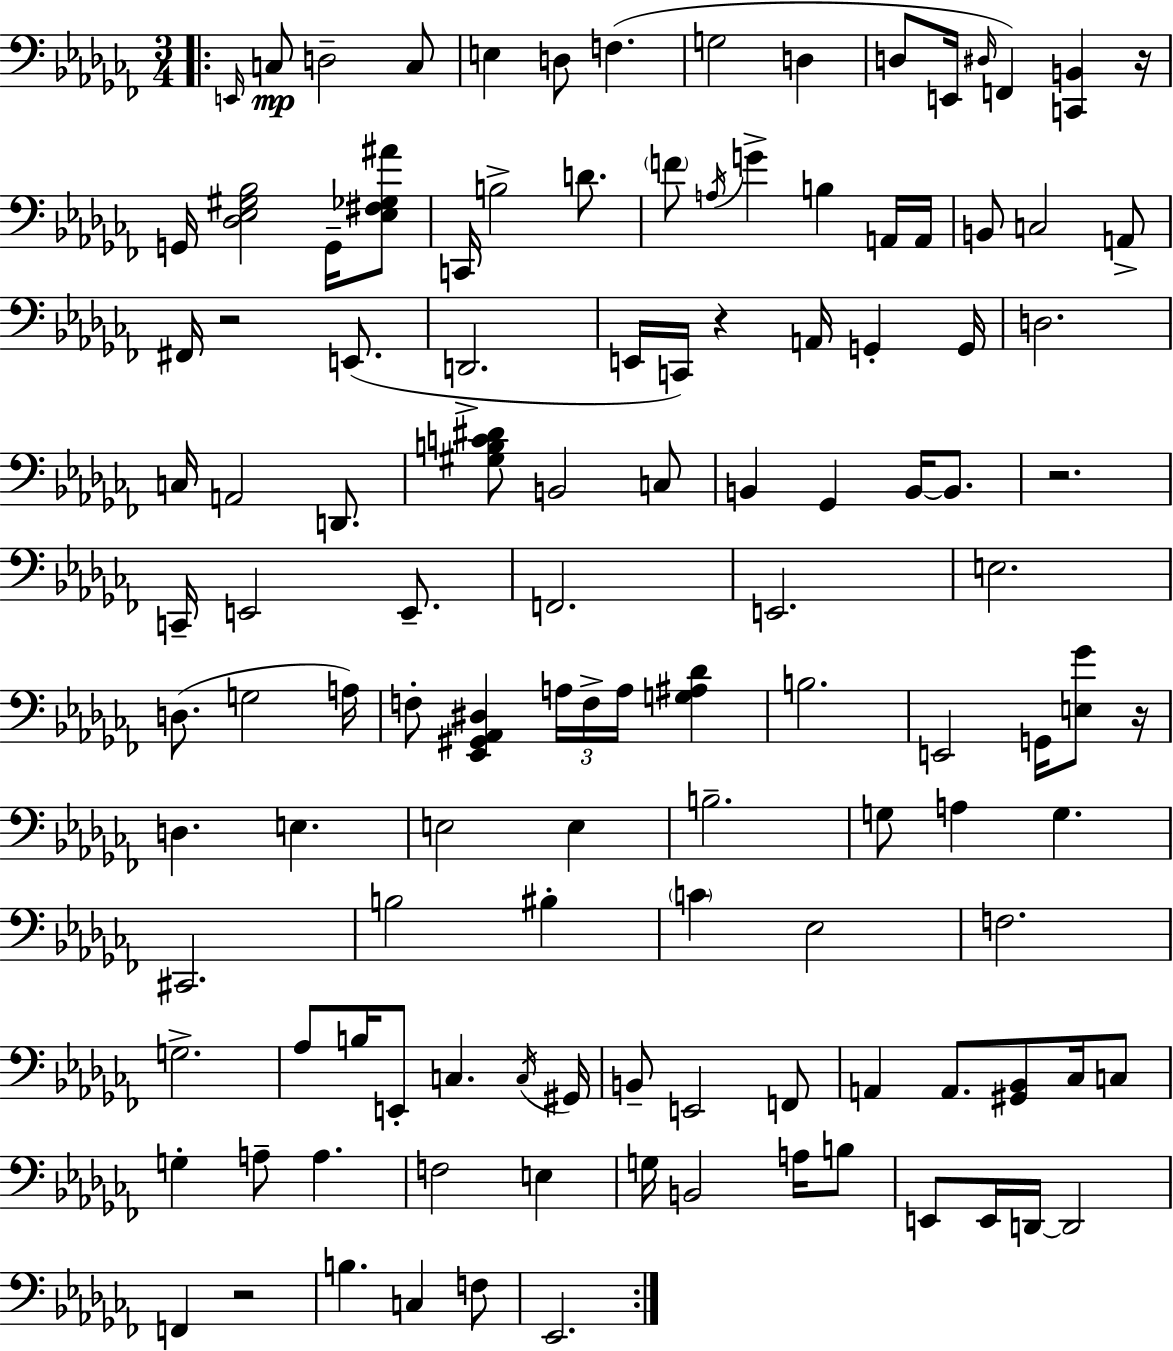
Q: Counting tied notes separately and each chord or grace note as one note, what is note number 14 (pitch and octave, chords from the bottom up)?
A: [C2,B2]